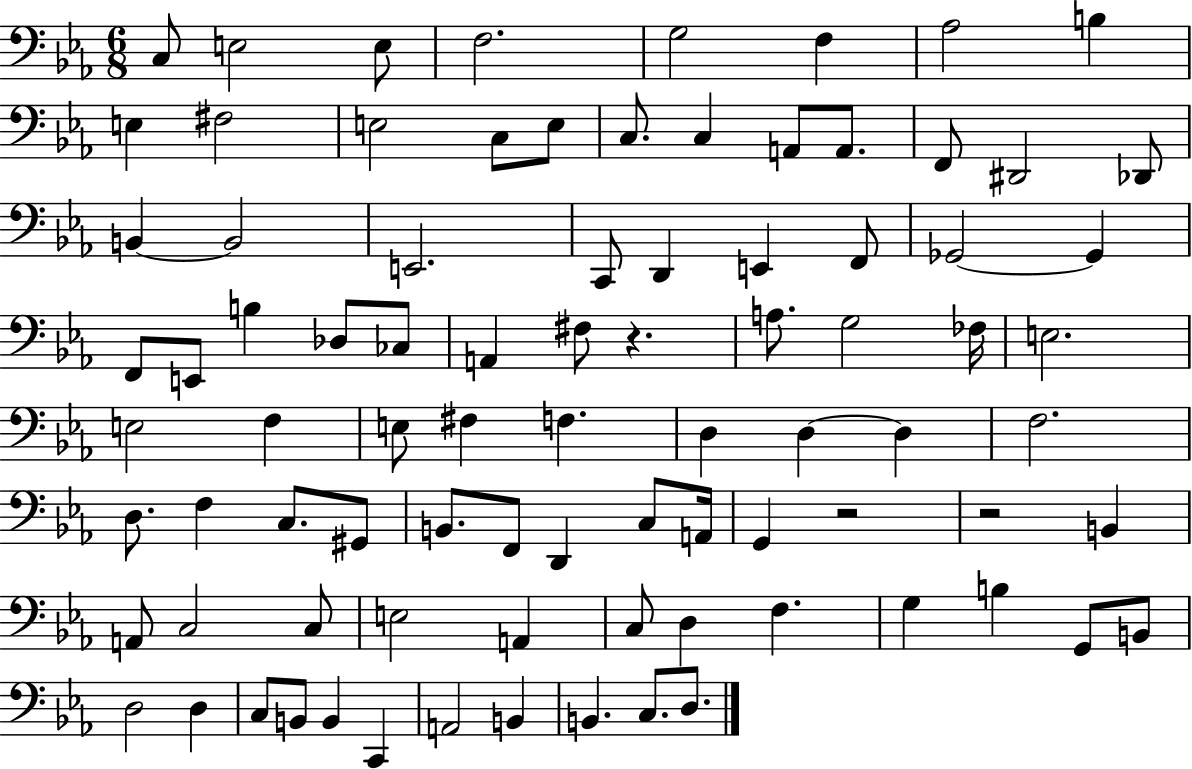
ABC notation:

X:1
T:
M:6/8
L:1/8
K:Eb clef=bass
C, =E,4 =E, | F,6 | G,4 F,2 | A,4 =B,2 |
=E,2 ^F,4 | =E,4 C, =E, | C,3/2 C,2 =A,, =A,,3/2 | F,, ^D,,4 _D,, |
=B,,2- =B,,4 | =E,,6 | C,, D,,2 =E,,2 F,, | _G,,4- _G,,2 |
F,, =E,, =B,2 _D, _C, | =A,,2 ^F, z3 | =A,3/2 G,4 _F,/2 | =E,6 |
=E,4 F,2 | =E, ^F,2 =F,3 | D,2 D,2- D,2 | F,6 |
D,3/2 F,2 C,3/2 ^G,, | =B,,3/2 F,, D,,2 C, =A,,/2 | G,,2 z4 | z4 =B,,2 |
=A,, C,4 C, | =E,4 =A,,2 | C, D,2 F,3 | G,2 =B,2 G,, =B,, |
D,4 D,2 | C, =B,, =B,,2 C,,2 | =A,,4 =B,,2 | =B,,3 C,3/2 D,3/2 |]